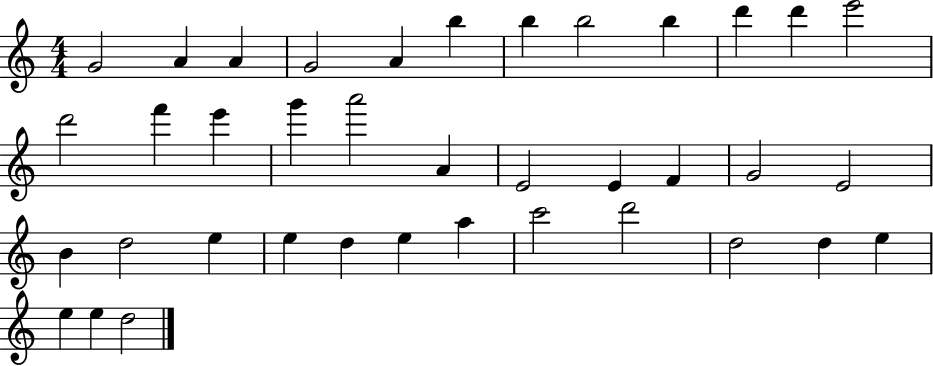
G4/h A4/q A4/q G4/h A4/q B5/q B5/q B5/h B5/q D6/q D6/q E6/h D6/h F6/q E6/q G6/q A6/h A4/q E4/h E4/q F4/q G4/h E4/h B4/q D5/h E5/q E5/q D5/q E5/q A5/q C6/h D6/h D5/h D5/q E5/q E5/q E5/q D5/h